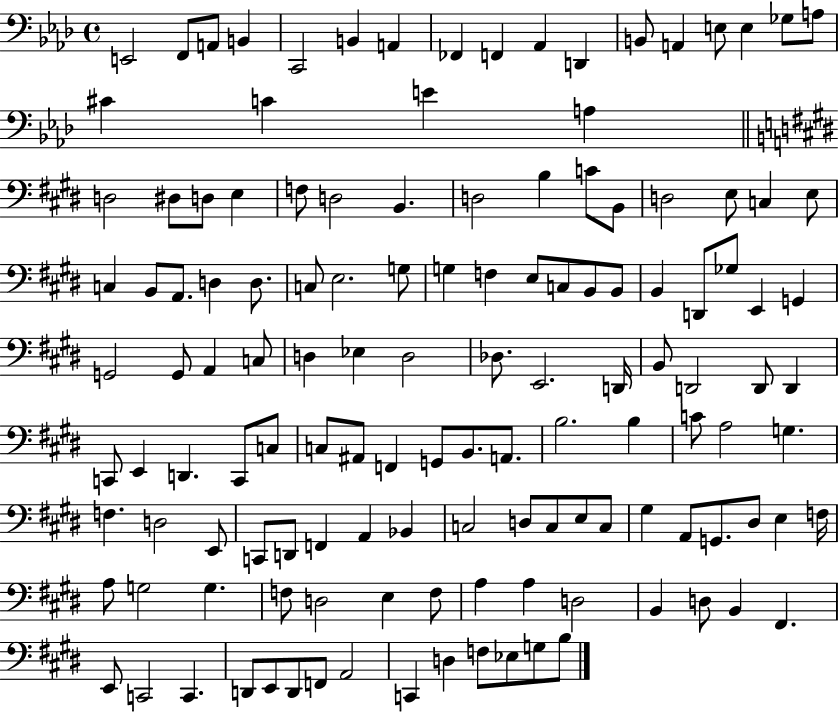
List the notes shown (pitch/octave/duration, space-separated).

E2/h F2/e A2/e B2/q C2/h B2/q A2/q Fb2/q F2/q Ab2/q D2/q B2/e A2/q E3/e E3/q Gb3/e A3/e C#4/q C4/q E4/q A3/q D3/h D#3/e D3/e E3/q F3/e D3/h B2/q. D3/h B3/q C4/e B2/e D3/h E3/e C3/q E3/e C3/q B2/e A2/e. D3/q D3/e. C3/e E3/h. G3/e G3/q F3/q E3/e C3/e B2/e B2/e B2/q D2/e Gb3/e E2/q G2/q G2/h G2/e A2/q C3/e D3/q Eb3/q D3/h Db3/e. E2/h. D2/s B2/e D2/h D2/e D2/q C2/e E2/q D2/q. C2/e C3/e C3/e A#2/e F2/q G2/e B2/e. A2/e. B3/h. B3/q C4/e A3/h G3/q. F3/q. D3/h E2/e C2/e D2/e F2/q A2/q Bb2/q C3/h D3/e C3/e E3/e C3/e G#3/q A2/e G2/e. D#3/e E3/q F3/s A3/e G3/h G3/q. F3/e D3/h E3/q F3/e A3/q A3/q D3/h B2/q D3/e B2/q F#2/q. E2/e C2/h C2/q. D2/e E2/e D2/e F2/e A2/h C2/q D3/q F3/e Eb3/e G3/e B3/e